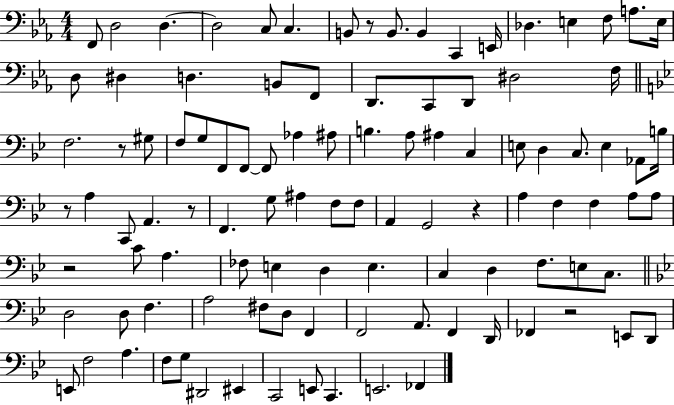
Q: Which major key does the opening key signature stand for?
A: Eb major